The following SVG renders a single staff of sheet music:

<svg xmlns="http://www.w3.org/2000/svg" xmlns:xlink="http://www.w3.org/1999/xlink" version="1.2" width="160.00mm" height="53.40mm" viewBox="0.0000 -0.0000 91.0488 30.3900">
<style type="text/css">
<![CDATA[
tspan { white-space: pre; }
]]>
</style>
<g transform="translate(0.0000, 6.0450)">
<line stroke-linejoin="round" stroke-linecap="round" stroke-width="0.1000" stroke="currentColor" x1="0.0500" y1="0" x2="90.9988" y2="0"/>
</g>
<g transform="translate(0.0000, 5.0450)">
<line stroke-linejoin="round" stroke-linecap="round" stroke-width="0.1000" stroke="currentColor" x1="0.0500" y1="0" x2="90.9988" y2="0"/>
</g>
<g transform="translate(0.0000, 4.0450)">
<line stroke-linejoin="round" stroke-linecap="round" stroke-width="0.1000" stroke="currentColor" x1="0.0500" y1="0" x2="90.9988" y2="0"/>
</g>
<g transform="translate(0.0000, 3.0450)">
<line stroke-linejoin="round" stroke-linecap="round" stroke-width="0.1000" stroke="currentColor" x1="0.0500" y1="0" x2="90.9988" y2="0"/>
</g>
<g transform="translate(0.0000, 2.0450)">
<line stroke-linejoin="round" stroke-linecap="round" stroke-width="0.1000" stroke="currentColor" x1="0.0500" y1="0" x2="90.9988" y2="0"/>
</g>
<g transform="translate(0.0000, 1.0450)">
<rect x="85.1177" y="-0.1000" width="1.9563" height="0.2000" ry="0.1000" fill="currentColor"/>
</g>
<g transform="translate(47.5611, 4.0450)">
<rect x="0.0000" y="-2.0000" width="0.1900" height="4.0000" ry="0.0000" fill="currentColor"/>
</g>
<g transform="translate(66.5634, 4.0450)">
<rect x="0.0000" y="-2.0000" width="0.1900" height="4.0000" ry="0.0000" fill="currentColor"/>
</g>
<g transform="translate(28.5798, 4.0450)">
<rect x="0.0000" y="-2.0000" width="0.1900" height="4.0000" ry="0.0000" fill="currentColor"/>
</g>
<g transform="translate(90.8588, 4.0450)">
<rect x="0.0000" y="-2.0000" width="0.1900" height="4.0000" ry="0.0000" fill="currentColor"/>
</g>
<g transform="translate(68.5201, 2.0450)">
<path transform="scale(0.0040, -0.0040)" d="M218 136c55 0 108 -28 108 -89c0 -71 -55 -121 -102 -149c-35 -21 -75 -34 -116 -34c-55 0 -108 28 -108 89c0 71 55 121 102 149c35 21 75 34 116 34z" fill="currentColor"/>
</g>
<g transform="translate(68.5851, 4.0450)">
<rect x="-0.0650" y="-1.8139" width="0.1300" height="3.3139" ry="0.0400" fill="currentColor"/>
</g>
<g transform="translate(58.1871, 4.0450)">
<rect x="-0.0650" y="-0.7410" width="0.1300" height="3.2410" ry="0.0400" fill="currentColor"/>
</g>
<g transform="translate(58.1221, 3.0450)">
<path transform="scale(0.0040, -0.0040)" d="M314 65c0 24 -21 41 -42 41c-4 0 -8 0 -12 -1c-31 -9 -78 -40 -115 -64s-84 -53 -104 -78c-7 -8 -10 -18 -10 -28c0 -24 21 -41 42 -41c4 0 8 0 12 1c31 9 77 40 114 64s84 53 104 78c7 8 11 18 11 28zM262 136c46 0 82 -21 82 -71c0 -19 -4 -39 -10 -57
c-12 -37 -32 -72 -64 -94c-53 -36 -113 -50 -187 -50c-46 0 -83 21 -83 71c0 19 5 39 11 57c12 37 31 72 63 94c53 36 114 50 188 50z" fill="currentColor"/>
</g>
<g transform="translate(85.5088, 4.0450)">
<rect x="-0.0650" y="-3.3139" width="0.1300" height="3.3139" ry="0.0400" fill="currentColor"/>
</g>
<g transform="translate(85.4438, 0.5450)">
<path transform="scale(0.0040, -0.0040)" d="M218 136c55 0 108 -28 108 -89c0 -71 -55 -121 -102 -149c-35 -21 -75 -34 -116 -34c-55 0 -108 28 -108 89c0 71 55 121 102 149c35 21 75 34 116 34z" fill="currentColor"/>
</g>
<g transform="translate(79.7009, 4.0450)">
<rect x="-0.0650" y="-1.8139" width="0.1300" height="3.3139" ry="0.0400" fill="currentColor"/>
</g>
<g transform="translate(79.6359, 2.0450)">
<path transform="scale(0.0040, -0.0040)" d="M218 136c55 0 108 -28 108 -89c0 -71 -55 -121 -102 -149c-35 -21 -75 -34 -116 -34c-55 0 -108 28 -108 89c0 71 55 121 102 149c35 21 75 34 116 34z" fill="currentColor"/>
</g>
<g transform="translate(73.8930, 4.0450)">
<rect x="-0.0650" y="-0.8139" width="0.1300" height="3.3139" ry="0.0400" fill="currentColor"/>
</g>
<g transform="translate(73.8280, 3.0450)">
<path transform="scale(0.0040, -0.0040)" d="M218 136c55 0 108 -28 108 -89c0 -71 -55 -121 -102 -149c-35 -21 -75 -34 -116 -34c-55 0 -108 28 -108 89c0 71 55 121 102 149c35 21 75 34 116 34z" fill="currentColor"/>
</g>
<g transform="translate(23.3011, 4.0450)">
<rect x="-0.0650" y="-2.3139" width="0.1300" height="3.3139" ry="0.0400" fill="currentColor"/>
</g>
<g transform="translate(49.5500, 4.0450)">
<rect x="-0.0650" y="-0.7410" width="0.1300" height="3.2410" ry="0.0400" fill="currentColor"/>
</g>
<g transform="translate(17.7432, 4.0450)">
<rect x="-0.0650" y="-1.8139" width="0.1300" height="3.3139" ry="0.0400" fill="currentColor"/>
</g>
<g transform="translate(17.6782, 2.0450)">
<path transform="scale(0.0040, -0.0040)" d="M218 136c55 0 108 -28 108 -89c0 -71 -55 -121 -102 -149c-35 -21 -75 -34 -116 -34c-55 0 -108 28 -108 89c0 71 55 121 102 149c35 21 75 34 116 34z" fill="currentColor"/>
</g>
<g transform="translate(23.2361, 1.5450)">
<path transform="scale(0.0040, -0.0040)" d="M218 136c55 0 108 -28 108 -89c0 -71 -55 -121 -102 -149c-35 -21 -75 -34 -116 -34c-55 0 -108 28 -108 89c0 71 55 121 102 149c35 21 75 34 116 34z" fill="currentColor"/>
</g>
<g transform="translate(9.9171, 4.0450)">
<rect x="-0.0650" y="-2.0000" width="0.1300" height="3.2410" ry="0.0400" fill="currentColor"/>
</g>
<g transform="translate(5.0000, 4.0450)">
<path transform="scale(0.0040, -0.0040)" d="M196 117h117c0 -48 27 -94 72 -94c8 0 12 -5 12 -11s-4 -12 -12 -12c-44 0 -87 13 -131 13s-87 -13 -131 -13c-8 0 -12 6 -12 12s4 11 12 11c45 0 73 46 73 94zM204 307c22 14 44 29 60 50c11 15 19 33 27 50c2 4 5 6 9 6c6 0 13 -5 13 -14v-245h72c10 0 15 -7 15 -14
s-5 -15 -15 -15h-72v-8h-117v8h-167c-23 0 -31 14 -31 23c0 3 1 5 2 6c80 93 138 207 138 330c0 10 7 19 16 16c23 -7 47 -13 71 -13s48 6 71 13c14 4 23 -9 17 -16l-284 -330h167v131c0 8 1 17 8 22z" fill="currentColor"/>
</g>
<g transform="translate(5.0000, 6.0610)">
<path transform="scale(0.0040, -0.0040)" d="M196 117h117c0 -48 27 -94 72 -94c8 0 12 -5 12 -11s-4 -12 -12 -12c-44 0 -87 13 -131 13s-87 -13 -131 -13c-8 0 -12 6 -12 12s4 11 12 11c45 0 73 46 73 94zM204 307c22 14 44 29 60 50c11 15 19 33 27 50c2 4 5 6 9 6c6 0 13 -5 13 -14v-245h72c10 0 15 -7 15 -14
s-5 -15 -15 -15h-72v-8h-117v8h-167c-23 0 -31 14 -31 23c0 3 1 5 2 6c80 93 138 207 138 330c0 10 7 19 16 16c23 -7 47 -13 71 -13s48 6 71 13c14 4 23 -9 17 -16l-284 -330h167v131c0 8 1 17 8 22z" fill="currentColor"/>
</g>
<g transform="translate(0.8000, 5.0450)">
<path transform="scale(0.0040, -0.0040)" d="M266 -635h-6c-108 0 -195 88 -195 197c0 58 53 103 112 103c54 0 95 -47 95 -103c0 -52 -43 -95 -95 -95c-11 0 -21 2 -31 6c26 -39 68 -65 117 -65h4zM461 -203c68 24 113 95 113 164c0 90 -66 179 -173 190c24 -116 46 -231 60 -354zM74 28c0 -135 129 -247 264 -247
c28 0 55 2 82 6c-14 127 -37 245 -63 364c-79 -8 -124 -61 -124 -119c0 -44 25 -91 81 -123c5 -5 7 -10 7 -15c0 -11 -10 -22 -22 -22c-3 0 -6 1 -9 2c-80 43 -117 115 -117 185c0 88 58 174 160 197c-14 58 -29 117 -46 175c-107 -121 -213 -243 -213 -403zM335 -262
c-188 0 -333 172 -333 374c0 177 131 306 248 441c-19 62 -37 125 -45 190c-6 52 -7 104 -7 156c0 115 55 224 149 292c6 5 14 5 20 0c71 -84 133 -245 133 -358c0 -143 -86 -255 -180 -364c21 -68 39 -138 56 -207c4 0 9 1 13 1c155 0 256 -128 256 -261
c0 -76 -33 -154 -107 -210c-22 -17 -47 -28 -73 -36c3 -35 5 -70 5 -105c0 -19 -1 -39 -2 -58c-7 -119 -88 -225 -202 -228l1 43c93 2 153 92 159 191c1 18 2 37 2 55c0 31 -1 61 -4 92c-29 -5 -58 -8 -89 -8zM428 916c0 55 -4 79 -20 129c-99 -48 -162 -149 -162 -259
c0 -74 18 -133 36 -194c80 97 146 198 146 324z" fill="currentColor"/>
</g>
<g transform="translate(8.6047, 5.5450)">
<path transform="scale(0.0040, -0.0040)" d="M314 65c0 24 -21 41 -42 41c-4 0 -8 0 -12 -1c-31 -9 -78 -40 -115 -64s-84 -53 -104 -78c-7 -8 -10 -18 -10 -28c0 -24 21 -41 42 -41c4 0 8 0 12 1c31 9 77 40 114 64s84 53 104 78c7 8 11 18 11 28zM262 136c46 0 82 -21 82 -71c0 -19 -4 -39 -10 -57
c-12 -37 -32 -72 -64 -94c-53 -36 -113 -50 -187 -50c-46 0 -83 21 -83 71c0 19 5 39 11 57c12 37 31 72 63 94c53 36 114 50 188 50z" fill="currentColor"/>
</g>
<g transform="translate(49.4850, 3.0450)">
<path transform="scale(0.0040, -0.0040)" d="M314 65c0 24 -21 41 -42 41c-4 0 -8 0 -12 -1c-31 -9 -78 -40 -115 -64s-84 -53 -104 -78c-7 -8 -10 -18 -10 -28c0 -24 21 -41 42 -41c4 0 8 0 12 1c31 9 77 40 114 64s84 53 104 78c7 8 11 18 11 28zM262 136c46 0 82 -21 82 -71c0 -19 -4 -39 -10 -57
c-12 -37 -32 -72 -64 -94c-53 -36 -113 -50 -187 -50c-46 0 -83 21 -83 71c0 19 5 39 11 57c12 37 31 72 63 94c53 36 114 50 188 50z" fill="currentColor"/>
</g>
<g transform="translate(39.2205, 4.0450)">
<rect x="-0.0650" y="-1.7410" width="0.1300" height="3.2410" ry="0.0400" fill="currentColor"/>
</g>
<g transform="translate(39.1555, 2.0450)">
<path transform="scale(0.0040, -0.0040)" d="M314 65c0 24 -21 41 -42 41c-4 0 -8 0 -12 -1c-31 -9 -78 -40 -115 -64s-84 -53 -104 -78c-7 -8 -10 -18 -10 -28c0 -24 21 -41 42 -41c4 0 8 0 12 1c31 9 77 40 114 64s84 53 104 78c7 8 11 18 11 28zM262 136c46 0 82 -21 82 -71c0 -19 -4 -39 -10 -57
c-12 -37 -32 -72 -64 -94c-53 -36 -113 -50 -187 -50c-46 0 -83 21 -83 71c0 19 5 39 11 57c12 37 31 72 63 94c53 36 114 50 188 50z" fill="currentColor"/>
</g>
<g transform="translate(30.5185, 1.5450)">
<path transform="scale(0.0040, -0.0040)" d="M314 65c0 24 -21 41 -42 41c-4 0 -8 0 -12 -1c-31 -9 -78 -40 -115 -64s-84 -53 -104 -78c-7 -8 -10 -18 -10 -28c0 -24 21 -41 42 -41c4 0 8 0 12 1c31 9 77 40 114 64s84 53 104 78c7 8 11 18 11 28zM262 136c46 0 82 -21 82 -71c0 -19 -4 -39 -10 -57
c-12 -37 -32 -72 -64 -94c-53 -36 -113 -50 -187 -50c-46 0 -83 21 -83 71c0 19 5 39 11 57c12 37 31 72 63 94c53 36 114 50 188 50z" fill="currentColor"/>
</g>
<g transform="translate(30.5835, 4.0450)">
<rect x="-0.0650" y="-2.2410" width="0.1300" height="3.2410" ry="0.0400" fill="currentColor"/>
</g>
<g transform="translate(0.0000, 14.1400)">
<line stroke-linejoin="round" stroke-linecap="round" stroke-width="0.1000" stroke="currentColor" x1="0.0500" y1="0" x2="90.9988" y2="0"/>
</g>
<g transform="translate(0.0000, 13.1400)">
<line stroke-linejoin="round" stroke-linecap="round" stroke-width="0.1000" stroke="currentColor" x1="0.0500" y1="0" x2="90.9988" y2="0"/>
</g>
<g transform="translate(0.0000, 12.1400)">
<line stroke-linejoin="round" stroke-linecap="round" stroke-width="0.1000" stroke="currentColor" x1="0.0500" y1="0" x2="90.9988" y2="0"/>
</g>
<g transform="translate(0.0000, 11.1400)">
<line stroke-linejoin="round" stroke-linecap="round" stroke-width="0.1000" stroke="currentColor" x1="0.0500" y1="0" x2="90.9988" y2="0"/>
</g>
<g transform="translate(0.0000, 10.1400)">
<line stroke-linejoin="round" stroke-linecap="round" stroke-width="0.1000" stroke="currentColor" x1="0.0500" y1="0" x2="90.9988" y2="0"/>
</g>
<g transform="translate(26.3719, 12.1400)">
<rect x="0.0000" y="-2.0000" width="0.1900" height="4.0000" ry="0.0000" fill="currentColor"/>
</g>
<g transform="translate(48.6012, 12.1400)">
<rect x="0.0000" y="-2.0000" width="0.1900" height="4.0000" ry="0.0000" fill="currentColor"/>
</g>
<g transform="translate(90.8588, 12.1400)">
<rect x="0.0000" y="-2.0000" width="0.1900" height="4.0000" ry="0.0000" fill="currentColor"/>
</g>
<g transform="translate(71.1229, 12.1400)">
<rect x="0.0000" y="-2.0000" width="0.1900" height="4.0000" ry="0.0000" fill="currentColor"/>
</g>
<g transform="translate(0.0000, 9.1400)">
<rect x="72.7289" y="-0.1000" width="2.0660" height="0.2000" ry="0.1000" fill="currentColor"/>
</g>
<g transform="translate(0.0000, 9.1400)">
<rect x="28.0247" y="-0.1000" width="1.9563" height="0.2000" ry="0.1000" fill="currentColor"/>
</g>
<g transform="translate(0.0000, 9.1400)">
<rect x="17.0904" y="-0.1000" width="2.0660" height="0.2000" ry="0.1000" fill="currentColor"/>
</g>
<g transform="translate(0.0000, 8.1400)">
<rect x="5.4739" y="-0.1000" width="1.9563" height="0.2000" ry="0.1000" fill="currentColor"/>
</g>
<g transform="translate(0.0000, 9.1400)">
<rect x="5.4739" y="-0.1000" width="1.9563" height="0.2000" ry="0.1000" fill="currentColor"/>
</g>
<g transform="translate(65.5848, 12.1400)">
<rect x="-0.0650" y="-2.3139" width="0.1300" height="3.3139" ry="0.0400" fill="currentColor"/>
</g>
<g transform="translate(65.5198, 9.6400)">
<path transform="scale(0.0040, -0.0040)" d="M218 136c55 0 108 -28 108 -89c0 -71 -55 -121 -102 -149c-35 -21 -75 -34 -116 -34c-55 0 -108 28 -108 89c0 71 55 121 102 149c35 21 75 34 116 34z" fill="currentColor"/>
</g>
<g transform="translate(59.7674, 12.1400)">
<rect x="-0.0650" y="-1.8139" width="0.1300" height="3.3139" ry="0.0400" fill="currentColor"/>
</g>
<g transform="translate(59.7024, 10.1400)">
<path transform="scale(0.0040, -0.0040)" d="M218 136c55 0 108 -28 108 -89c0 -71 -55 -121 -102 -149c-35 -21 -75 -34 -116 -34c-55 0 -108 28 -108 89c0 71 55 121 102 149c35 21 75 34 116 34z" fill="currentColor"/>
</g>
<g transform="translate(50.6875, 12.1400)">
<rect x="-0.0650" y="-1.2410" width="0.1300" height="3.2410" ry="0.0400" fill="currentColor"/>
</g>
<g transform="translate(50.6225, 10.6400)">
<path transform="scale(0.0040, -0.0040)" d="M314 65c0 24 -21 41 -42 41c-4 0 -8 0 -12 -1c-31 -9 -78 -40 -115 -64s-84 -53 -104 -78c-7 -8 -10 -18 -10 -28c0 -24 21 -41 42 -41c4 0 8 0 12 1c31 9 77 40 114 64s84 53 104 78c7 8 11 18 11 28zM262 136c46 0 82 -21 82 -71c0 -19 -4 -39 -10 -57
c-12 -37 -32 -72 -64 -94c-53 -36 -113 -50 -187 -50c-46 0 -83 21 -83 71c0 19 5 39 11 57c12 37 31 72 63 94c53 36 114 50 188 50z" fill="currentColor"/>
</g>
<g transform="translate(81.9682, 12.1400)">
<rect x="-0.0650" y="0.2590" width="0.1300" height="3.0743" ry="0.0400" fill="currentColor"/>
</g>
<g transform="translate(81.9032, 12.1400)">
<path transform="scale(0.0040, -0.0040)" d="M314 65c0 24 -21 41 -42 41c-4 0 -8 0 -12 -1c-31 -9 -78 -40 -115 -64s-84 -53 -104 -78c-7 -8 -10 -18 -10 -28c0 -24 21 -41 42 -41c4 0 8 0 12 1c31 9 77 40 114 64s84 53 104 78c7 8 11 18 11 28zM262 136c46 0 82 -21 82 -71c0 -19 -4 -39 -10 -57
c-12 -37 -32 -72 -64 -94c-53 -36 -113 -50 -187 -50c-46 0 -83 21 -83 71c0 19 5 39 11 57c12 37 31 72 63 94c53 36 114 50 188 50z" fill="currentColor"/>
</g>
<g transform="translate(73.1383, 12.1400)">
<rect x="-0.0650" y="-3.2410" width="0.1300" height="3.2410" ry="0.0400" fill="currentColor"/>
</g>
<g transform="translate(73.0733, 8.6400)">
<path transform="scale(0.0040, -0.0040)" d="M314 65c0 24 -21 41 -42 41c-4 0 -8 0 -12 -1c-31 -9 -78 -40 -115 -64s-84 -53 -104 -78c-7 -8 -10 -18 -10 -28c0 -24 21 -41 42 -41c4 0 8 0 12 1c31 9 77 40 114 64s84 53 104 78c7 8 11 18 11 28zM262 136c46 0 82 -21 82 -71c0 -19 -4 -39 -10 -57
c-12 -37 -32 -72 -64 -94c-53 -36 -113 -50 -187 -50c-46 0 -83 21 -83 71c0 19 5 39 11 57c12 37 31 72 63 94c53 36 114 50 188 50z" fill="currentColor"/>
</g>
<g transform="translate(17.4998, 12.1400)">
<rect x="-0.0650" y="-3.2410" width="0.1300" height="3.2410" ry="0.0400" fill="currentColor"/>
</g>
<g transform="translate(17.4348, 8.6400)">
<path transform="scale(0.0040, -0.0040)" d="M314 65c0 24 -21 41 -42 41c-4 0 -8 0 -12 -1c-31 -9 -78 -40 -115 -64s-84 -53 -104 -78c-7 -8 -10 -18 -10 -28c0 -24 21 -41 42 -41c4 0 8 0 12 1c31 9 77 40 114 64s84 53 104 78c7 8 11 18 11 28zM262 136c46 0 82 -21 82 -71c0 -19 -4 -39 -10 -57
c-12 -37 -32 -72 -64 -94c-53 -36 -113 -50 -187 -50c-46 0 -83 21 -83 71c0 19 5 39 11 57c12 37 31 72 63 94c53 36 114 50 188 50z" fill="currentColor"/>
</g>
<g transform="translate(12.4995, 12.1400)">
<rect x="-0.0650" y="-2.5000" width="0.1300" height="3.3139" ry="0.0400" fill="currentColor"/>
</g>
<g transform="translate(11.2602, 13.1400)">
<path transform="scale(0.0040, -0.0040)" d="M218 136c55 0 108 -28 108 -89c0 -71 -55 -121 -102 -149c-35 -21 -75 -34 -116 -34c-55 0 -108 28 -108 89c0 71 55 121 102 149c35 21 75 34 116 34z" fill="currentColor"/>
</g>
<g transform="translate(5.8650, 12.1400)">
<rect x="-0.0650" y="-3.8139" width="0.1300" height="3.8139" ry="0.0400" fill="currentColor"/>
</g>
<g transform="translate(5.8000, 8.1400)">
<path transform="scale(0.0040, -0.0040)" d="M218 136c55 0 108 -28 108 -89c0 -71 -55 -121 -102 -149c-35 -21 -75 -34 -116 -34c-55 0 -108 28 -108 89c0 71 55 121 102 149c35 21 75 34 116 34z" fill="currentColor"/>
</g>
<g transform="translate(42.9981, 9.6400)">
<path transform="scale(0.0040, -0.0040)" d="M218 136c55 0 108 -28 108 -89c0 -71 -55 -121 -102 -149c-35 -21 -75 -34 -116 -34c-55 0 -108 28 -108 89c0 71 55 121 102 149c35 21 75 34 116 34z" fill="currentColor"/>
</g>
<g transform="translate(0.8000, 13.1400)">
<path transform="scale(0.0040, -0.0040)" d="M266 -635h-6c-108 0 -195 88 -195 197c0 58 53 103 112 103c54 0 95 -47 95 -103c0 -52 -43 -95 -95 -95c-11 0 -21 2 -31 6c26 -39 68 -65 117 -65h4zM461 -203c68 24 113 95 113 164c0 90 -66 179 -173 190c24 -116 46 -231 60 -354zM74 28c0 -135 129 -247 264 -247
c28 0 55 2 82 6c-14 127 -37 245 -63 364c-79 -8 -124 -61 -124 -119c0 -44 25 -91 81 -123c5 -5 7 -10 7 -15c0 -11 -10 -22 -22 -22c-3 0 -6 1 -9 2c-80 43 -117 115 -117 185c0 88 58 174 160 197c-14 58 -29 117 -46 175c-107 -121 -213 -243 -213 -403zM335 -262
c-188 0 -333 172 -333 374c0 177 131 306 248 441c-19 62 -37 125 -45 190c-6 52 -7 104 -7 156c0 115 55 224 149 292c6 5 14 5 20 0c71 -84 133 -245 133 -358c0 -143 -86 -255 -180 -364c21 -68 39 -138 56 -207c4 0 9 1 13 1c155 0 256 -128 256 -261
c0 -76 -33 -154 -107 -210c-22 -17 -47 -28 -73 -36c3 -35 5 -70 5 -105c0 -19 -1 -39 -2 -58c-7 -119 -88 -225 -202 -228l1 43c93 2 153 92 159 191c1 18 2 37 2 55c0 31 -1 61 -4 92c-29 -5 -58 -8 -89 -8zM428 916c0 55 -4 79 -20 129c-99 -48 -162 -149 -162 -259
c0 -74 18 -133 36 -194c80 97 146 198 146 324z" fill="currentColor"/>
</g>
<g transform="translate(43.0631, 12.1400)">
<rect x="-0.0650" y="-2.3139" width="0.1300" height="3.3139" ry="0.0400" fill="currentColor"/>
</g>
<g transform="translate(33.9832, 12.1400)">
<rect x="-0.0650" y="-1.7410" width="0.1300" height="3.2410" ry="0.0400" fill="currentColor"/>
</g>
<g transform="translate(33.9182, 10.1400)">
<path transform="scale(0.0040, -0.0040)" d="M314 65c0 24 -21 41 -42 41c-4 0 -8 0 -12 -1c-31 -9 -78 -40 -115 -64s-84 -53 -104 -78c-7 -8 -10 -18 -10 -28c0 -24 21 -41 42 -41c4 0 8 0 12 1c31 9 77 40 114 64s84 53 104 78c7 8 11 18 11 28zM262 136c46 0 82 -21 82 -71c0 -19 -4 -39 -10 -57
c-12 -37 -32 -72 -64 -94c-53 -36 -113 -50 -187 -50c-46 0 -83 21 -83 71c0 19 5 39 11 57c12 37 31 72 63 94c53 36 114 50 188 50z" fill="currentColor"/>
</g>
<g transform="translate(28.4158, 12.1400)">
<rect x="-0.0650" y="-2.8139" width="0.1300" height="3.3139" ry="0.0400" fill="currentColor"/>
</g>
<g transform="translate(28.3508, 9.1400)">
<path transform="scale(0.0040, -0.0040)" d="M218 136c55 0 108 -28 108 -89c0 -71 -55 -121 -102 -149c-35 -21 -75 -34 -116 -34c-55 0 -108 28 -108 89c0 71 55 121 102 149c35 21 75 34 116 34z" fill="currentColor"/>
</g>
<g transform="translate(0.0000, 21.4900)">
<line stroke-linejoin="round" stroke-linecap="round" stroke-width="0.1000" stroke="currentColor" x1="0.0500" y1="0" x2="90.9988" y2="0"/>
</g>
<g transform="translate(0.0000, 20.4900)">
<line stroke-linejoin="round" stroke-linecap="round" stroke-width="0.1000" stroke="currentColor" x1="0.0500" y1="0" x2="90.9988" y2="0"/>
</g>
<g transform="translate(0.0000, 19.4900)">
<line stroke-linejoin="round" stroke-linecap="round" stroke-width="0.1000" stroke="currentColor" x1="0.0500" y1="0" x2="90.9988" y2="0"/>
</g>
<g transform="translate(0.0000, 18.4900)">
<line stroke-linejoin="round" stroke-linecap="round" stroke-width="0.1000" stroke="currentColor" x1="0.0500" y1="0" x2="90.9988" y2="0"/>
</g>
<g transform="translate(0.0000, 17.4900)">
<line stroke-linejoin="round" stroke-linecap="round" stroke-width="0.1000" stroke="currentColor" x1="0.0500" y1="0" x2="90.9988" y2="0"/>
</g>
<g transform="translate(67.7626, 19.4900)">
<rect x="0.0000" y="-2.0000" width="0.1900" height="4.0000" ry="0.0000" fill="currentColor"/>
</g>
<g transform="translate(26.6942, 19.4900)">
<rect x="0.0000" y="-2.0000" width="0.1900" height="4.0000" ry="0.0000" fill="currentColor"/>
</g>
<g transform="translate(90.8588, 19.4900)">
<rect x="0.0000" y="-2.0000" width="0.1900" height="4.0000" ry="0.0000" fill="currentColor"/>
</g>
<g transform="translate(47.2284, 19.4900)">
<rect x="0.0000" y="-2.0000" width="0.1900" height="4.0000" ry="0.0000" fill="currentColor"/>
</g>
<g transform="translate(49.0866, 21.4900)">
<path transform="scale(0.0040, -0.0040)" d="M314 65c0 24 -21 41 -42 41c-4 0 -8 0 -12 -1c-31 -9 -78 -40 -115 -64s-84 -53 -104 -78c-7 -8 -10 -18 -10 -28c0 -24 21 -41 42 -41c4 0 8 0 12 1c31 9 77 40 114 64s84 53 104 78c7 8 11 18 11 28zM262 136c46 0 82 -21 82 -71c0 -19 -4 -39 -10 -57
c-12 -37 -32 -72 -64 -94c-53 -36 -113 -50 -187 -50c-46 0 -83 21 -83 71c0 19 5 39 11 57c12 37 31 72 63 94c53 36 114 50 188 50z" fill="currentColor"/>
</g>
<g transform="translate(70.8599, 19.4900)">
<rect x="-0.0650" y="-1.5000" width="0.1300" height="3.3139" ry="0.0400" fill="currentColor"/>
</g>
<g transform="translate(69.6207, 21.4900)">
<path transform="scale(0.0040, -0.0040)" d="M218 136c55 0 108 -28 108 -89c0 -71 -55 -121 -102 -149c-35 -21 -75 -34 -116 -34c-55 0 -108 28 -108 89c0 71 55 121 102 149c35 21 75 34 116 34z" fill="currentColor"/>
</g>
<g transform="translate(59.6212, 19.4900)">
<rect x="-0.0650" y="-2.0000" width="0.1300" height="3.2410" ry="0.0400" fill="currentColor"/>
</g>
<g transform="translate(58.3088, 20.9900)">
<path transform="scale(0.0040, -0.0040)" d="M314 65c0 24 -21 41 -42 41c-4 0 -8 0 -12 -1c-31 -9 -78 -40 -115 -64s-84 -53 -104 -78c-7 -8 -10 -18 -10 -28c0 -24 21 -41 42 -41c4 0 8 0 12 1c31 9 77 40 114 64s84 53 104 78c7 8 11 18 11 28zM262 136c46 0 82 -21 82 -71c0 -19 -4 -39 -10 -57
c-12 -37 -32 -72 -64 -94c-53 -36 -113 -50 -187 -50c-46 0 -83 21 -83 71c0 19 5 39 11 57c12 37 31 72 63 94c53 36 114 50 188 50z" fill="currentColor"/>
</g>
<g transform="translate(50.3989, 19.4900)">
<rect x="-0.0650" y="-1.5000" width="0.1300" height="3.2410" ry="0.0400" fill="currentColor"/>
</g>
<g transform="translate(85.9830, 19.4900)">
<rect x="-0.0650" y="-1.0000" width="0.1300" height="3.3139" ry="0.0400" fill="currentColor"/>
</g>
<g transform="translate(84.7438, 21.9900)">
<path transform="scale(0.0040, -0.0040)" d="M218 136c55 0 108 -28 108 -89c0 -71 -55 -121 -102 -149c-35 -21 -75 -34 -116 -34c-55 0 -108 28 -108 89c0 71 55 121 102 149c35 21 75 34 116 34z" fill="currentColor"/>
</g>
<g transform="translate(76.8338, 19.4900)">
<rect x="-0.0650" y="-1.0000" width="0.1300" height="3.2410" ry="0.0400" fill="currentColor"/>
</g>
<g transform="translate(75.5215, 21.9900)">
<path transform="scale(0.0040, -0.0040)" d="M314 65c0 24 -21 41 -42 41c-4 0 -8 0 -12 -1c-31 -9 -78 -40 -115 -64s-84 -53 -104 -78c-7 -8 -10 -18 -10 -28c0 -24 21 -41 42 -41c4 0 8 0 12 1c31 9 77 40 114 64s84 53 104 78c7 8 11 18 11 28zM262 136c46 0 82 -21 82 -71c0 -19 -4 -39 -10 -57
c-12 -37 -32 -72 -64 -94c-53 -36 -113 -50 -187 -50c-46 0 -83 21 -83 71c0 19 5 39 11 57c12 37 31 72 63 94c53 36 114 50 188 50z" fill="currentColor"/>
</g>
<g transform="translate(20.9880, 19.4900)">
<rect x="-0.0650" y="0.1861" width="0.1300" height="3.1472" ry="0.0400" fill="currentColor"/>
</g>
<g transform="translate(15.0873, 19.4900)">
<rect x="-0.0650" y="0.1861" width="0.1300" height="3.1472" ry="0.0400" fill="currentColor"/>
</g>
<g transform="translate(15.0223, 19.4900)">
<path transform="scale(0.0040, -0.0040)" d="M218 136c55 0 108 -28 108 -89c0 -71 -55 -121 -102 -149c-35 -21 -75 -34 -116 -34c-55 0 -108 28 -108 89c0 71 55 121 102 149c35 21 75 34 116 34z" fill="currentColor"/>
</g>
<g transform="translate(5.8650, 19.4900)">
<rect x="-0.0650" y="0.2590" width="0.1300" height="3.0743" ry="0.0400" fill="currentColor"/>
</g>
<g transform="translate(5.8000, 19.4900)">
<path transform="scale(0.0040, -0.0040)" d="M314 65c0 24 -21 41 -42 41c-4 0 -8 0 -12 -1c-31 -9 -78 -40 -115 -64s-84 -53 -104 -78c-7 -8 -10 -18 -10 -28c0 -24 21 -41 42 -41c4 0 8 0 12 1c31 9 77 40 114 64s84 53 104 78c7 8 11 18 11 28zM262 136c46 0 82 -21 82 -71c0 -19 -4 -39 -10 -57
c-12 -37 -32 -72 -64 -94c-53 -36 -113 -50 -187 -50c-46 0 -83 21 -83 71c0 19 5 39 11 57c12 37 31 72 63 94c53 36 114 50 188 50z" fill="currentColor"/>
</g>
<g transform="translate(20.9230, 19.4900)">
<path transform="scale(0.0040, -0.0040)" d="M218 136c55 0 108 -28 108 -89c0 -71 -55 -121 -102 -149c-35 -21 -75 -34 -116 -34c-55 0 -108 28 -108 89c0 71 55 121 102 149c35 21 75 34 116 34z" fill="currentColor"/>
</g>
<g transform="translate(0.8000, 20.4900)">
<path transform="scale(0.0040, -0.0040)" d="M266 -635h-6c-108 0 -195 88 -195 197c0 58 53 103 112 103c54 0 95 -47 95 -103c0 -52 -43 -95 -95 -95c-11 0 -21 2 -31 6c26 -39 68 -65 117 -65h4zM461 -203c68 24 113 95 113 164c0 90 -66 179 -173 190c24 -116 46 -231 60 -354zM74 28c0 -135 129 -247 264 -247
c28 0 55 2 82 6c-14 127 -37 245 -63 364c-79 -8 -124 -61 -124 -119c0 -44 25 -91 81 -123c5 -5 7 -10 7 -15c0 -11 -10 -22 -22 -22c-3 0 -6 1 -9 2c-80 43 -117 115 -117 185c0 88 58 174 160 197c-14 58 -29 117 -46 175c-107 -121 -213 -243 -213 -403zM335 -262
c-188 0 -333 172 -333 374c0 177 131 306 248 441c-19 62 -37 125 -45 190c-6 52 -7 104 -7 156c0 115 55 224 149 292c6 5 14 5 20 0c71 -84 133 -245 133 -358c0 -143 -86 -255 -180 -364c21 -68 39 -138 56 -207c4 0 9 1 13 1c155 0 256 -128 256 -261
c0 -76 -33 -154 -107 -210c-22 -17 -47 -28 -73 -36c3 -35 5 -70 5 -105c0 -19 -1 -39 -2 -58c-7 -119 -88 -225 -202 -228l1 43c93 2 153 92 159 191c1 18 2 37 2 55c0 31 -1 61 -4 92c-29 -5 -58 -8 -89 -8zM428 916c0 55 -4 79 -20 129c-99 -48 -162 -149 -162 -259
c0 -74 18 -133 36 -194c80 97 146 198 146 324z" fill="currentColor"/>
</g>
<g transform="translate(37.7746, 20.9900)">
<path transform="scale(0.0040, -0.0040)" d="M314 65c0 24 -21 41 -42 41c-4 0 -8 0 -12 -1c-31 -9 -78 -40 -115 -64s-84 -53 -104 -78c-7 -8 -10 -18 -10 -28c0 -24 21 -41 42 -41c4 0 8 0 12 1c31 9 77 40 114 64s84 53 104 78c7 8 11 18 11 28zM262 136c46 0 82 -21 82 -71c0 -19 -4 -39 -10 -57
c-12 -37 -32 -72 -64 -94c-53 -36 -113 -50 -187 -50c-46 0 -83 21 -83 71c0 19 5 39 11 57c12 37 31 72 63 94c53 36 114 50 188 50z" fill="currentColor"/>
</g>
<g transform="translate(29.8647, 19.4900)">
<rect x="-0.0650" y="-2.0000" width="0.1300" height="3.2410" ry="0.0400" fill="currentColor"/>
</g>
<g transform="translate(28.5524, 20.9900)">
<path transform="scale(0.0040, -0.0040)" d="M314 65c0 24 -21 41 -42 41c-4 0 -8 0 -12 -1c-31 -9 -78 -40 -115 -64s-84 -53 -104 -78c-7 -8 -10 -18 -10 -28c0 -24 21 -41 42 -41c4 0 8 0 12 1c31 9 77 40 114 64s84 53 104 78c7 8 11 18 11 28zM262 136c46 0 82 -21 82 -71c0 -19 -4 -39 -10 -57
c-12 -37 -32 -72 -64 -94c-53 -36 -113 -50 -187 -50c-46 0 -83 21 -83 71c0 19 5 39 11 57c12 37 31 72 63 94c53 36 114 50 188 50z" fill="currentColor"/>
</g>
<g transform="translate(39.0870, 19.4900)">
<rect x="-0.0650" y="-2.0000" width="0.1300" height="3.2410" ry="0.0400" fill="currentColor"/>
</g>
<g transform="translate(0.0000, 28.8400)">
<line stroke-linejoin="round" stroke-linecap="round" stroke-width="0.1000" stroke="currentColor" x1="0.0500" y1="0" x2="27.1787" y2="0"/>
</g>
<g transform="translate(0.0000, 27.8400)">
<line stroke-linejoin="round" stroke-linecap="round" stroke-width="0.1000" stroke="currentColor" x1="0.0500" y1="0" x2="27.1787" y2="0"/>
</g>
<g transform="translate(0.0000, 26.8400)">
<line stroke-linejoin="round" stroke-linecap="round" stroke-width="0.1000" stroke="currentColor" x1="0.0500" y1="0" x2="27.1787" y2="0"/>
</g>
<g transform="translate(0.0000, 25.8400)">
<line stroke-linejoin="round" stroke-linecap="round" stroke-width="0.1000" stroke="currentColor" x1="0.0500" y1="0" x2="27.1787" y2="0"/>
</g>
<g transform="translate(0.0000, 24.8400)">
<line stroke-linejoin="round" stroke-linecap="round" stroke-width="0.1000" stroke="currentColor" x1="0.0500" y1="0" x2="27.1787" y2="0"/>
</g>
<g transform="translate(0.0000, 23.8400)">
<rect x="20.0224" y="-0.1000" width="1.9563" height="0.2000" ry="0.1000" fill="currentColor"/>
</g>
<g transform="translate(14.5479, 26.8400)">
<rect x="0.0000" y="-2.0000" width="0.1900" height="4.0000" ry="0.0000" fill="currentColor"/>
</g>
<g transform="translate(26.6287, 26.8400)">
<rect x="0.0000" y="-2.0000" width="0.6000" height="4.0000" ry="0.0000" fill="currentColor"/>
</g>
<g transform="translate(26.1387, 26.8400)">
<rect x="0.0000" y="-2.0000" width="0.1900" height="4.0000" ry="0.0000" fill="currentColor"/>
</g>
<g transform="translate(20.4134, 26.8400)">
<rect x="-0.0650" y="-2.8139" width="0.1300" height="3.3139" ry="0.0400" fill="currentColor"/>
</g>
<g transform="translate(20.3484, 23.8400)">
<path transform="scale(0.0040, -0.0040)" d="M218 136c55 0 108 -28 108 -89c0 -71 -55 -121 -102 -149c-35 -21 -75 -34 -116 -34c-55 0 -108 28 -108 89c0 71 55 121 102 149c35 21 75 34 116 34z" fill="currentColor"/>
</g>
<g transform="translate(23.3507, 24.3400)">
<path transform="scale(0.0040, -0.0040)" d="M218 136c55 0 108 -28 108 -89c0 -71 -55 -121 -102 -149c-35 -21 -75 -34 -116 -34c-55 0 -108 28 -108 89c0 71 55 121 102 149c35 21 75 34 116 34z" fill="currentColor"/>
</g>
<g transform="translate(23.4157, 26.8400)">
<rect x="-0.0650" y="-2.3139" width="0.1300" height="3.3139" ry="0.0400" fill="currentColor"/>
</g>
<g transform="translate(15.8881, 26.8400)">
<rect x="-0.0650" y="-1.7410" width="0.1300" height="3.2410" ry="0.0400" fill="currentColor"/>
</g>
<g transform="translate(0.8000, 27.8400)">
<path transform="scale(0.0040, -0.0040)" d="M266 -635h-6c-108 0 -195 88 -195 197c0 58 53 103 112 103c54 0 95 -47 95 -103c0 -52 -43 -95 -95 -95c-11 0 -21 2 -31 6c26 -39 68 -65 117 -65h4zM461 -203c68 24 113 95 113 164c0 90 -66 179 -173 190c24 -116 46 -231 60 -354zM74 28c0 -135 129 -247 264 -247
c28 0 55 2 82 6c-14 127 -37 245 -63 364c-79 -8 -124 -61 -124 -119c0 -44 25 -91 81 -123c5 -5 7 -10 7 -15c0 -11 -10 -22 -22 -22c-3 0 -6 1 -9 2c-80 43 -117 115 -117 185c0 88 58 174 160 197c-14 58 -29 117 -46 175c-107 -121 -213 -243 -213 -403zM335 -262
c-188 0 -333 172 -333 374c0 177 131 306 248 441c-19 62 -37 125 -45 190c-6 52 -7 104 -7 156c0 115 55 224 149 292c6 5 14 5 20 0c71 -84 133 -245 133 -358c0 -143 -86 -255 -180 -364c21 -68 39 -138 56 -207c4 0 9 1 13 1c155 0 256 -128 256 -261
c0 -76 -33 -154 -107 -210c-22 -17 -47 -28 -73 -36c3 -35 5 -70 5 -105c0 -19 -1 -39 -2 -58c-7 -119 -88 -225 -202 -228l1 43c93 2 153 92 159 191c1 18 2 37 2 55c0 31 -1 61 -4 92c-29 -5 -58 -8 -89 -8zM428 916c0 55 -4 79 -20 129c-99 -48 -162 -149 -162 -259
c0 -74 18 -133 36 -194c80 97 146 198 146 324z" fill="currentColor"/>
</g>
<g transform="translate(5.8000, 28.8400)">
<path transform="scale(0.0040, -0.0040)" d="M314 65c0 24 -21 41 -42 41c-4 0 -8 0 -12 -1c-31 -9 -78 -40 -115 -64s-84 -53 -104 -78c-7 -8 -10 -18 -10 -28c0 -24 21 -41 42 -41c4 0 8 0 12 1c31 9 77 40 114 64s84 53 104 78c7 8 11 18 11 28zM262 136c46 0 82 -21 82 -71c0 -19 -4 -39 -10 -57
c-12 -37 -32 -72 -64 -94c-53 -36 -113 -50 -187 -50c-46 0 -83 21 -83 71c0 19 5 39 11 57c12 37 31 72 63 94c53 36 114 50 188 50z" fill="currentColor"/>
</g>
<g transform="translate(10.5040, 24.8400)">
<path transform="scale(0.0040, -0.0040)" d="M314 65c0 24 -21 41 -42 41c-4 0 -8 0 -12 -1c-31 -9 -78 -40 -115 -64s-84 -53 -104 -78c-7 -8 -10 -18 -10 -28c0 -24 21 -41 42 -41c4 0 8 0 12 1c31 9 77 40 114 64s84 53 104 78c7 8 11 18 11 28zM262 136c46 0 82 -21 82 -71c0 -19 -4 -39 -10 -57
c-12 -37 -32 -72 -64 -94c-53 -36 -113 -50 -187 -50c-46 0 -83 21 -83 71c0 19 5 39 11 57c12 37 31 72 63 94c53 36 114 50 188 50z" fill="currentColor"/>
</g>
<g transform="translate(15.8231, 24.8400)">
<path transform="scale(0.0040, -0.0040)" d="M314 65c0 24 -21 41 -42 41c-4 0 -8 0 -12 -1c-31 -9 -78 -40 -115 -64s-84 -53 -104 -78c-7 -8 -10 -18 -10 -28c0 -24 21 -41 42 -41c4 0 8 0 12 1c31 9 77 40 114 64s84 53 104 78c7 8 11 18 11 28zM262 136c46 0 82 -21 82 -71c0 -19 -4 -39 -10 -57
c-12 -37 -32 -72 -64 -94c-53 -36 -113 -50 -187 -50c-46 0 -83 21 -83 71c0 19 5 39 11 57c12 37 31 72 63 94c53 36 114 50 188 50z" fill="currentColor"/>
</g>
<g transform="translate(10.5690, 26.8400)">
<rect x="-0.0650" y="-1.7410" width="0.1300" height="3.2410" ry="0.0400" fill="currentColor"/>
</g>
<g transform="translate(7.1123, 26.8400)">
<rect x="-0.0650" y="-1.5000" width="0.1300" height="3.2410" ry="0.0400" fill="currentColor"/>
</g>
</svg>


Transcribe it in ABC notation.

X:1
T:
M:4/4
L:1/8
K:C
F4 f2 g2 | g4 f4 | d4 d4 | f2 d2 f2 b2 |
c'2 G2 b4 | a2 f4 g2 | e4 f2 g2 | b4 B4 |
B4 B2 B2 | F4 F4 | E4 F4 | E2 D4 D2 |
E4 f4 | f4 a2 g2 |]